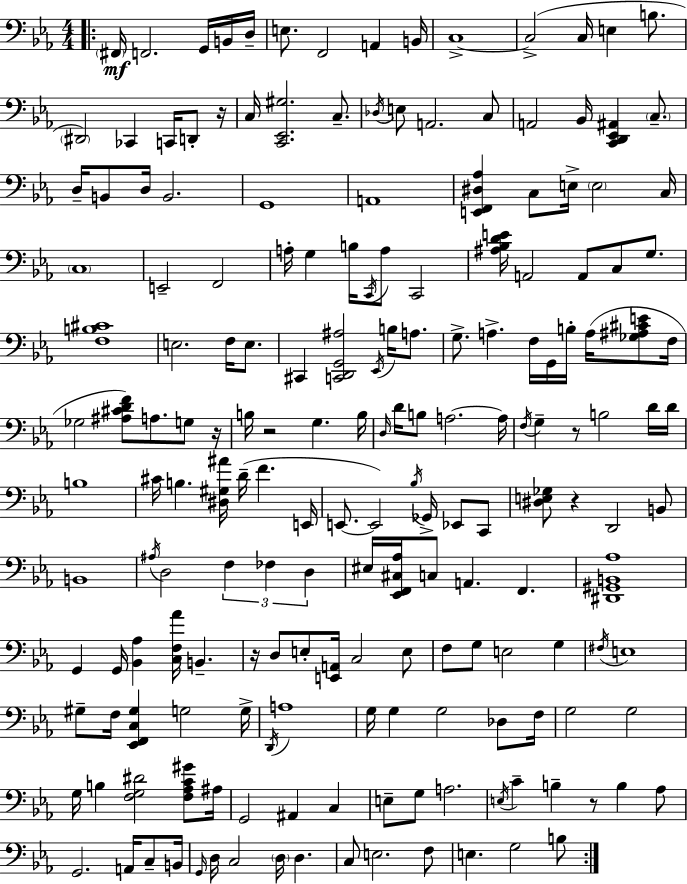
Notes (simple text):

F#2/s F2/h. G2/s B2/s D3/s E3/e. F2/h A2/q B2/s C3/w C3/h C3/s E3/q B3/e. D#2/h Cb2/q C2/s D2/e R/s C3/s [C2,Eb2,G#3]/h. C3/e. {Db3/s} E3/e A2/h. C3/e A2/h Bb2/s [C2,D2,Eb2,A#2]/q C3/e. D3/s B2/e D3/s B2/h. G2/w A2/w [E2,F2,D#3,Ab3]/q C3/e E3/s E3/h C3/s C3/w E2/h F2/h A3/s G3/q B3/s {C2/s} A3/e C2/h [A#3,Bb3,D4,E4]/s A2/h A2/e C3/e G3/e. [F3,B3,C#4]/w E3/h. F3/s E3/e. C#2/q [C2,D2,G2,A#3]/h {Eb2/s} B3/s A3/e. G3/e. A3/q. F3/s G2/s B3/s A3/s [Gb3,A#3,C#4,E4]/e F3/s Gb3/h [A#3,C#4,D4,F4]/e A3/e. G3/e R/s B3/s R/h G3/q. B3/s {D3/s} D4/s B3/e A3/h. A3/s {F3/s} G3/q R/e B3/h D4/s D4/s B3/w C#4/s B3/q. [D#3,G#3,A#4]/s D4/s F4/q. E2/s E2/e. E2/h {Bb3/s} Gb2/s Eb2/e C2/e [D#3,E3,Gb3]/e R/q D2/h B2/e B2/w {A#3/s} D3/h 3(F3/q Fb3/q D3/q) E#3/s [Eb2,F2,C#3,Ab3]/s C3/e A2/q. F2/q. [D#2,G#2,B2,Ab3]/w G2/q G2/s [Bb2,Ab3]/q [C3,F3,Ab4]/s B2/q. R/s D3/e E3/e [E2,A2]/s C3/h E3/e F3/e G3/e E3/h G3/q {F#3/s} E3/w G#3/e F3/s [Eb2,F2,C3,G#3]/q G3/h G3/s {D2/s} A3/w G3/s G3/q G3/h Db3/e F3/s G3/h G3/h G3/s B3/q [F3,G3,D#4]/h [F3,Ab3,C4,G#4]/e A#3/s G2/h A#2/q C3/q E3/e G3/e A3/h. {E3/s} C4/q B3/q R/e B3/q Ab3/e G2/h. A2/s C3/e B2/s {G2/s} D3/s C3/h D3/s D3/q. C3/e E3/h. F3/e E3/q. G3/h B3/e